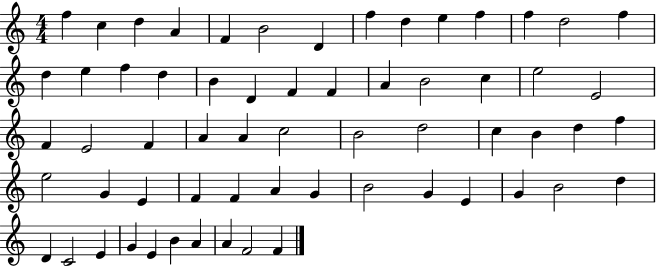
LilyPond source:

{
  \clef treble
  \numericTimeSignature
  \time 4/4
  \key c \major
  f''4 c''4 d''4 a'4 | f'4 b'2 d'4 | f''4 d''4 e''4 f''4 | f''4 d''2 f''4 | \break d''4 e''4 f''4 d''4 | b'4 d'4 f'4 f'4 | a'4 b'2 c''4 | e''2 e'2 | \break f'4 e'2 f'4 | a'4 a'4 c''2 | b'2 d''2 | c''4 b'4 d''4 f''4 | \break e''2 g'4 e'4 | f'4 f'4 a'4 g'4 | b'2 g'4 e'4 | g'4 b'2 d''4 | \break d'4 c'2 e'4 | g'4 e'4 b'4 a'4 | a'4 f'2 f'4 | \bar "|."
}